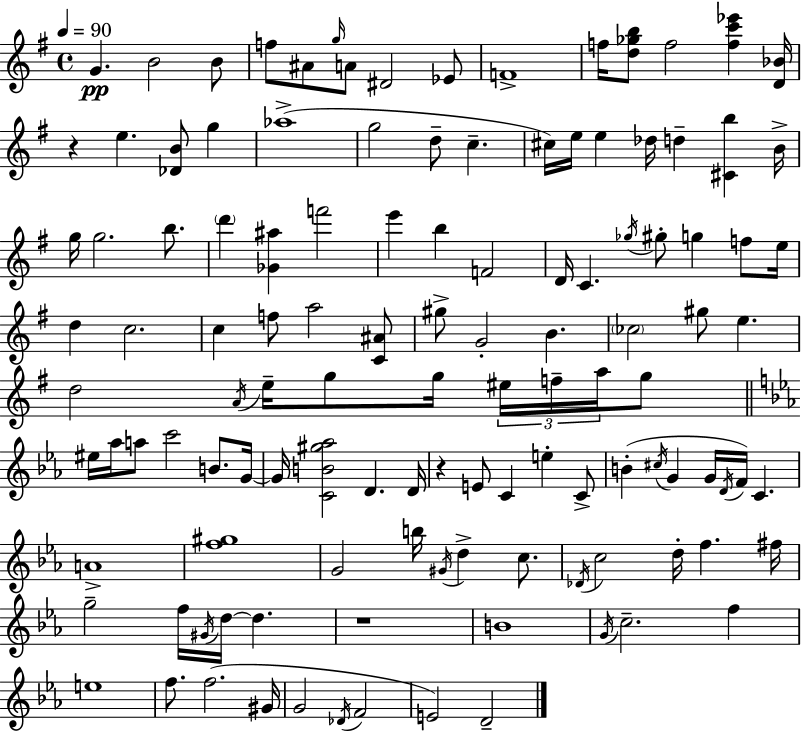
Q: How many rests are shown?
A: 3